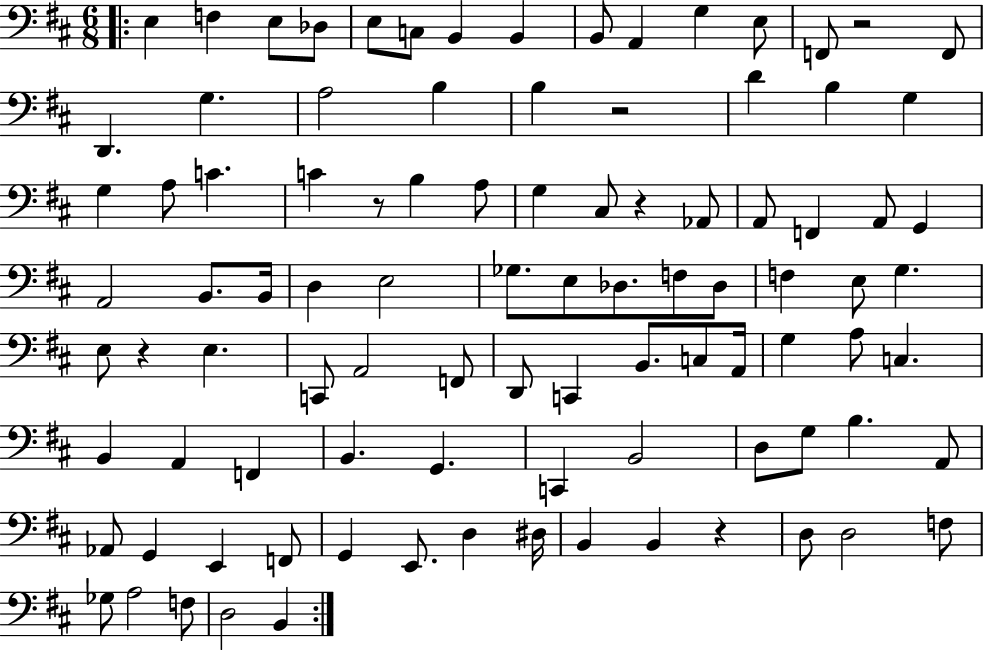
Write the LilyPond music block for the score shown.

{
  \clef bass
  \numericTimeSignature
  \time 6/8
  \key d \major
  \repeat volta 2 { \bar ".|:" e4 f4 e8 des8 | e8 c8 b,4 b,4 | b,8 a,4 g4 e8 | f,8 r2 f,8 | \break d,4. g4. | a2 b4 | b4 r2 | d'4 b4 g4 | \break g4 a8 c'4. | c'4 r8 b4 a8 | g4 cis8 r4 aes,8 | a,8 f,4 a,8 g,4 | \break a,2 b,8. b,16 | d4 e2 | ges8. e8 des8. f8 des8 | f4 e8 g4. | \break e8 r4 e4. | c,8 a,2 f,8 | d,8 c,4 b,8. c8 a,16 | g4 a8 c4. | \break b,4 a,4 f,4 | b,4. g,4. | c,4 b,2 | d8 g8 b4. a,8 | \break aes,8 g,4 e,4 f,8 | g,4 e,8. d4 dis16 | b,4 b,4 r4 | d8 d2 f8 | \break ges8 a2 f8 | d2 b,4 | }
}